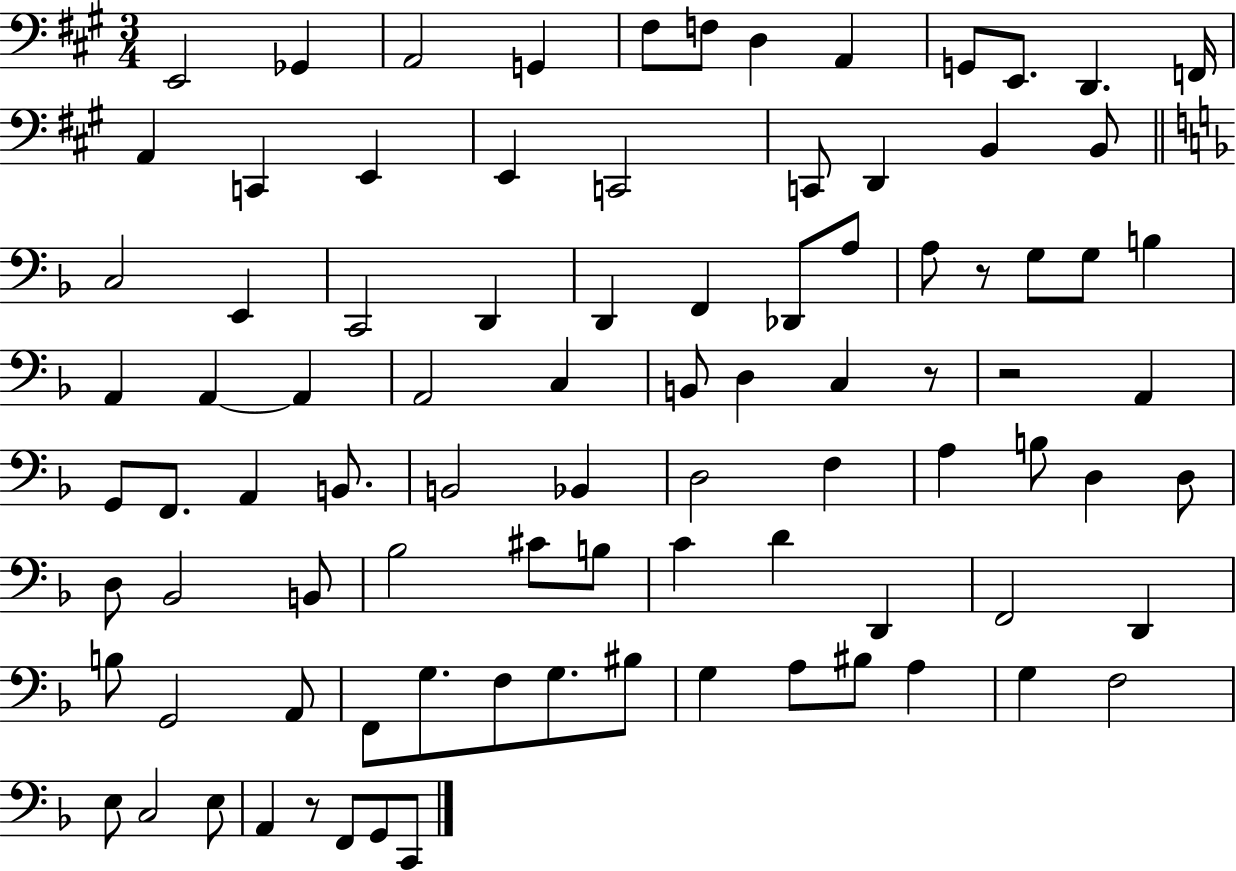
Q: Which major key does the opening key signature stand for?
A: A major